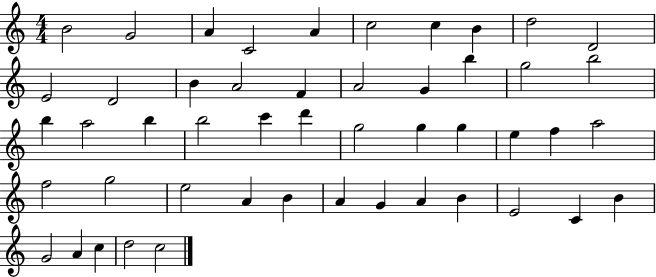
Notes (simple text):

B4/h G4/h A4/q C4/h A4/q C5/h C5/q B4/q D5/h D4/h E4/h D4/h B4/q A4/h F4/q A4/h G4/q B5/q G5/h B5/h B5/q A5/h B5/q B5/h C6/q D6/q G5/h G5/q G5/q E5/q F5/q A5/h F5/h G5/h E5/h A4/q B4/q A4/q G4/q A4/q B4/q E4/h C4/q B4/q G4/h A4/q C5/q D5/h C5/h